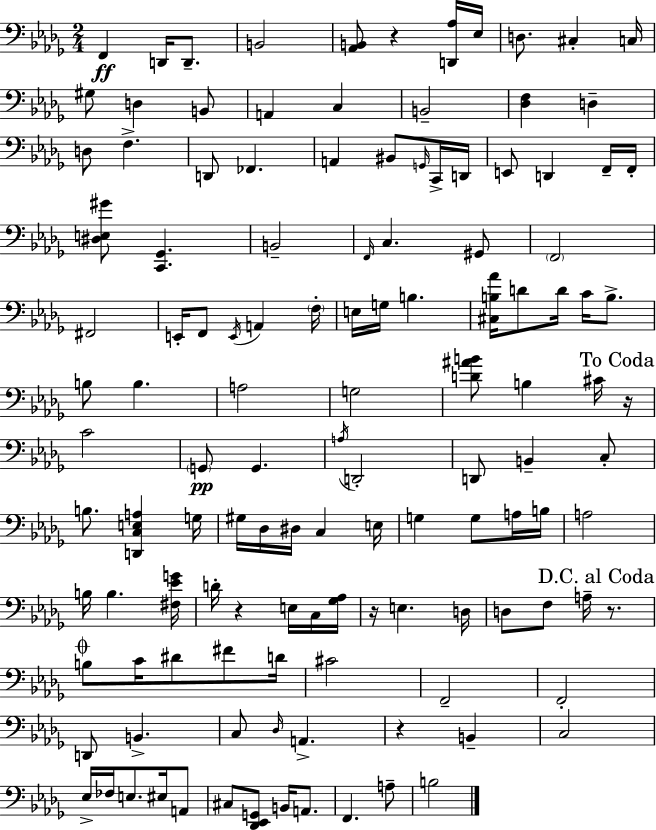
X:1
T:
M:2/4
L:1/8
K:Bbm clef=bass
!ff!F,,2 =D,,/2 !tenuto!=D,,3/2 | =B,,4 | [A,,=B,,] z2 [=D,,A,]/2 E,/2 | =D,3/2 .^C,2 =C,/2 |
^G, =D,2 =B,, | =A,,2 C,2 | !tenuto!=B,,4 | [D,F,]2 !tenuto!=D,2 |
=D, !accent!F,3 | =D,, _F,,3 | =A,,2 ^B,, {=G,,/2} !accent!C,,/2 =D,,/2 | =E,, =D,,2 !tenuto!F,,/2 .F,,/2 |
[^D,=E,^G] [C,,_G,,]3 | !tenuto!=B,,4 | {F,,/2} C,3 ^G,, | F,,4 |
^F,,4 | .=E,,/2 F,, {/=E,,/2} =A,,2 .F,/2 | =E,/2 =G,/2 =B,3 | [^C,=B,A]/2 =D =D/2 =C/2 !accent!=B,3/2 |
=B, =B,3 | =A,4 | =G,4 | [=D^A=B] =B,2 ^C/2 z/2 "^To Coda"|
C4 | !pp!=G,, =G,,3 | {/=A,/2} .=D,,4 | =D,, !tenuto!=B,,2 .C, |
=B,3/2 [=D,,C,=E,=A,]2 =G,/2 | ^G,/2 D,/2 ^D,/2 C,2 =E,/2 | =G,2 =G, =A,/2 =B,/2 | =A,4 |
=B,/2 =B,3 [^F,E=G]/2 | .=D/2 z2 =E,/2 C,/2 [G,A,]/2 | z/2 =E,3 =D,/2 | =D, F, !tenuto!=A,/2 z3/2 "^D.C. al Coda"|
!coda!=B, C/2 ^D ^F =D/2 | ^C4 | !tenuto!F,,4 | .F,,4 |
=D,, !accent!=B,,3 | C, {D,/2} !accent!=A,,3 | z2 !tenuto!=B,,2 | C,4 |
!accent!E,/2 _F,/2 =E,3/2 ^E,/2 =A,, | ^C, [D,,E,,=G,,] =B,,/2 =A,,3/2 | F,,3 !tenuto!=A, | =B,4 |]